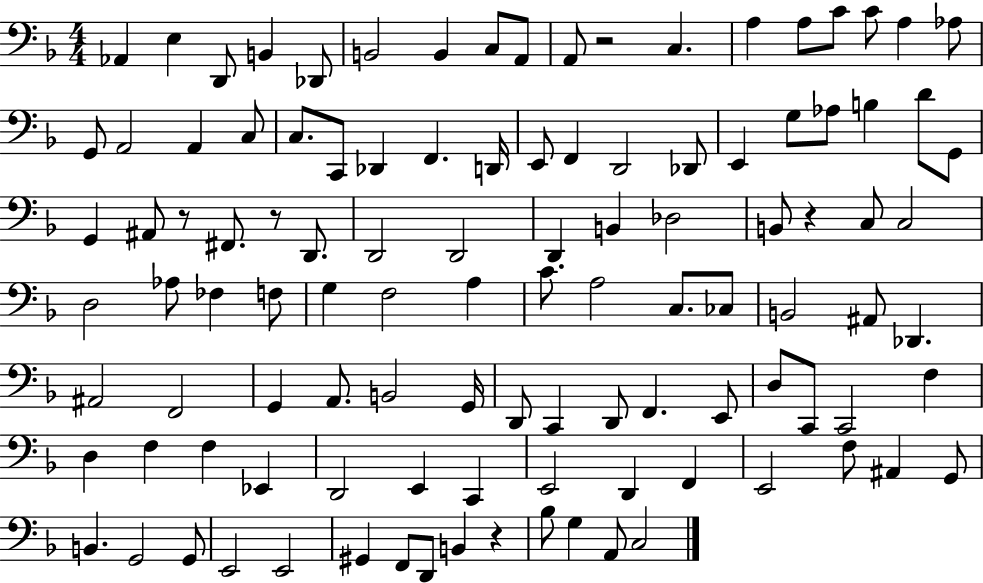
X:1
T:
M:4/4
L:1/8
K:F clef=bass
_A,,2 E,2 D,, =B,,2 _D,, | =B,,4 =B,,2 C, A,, | A,, z4 C,3 | A,2 A, C C A,2 _A, |
G,, A,,4 A,,2 C, | C,3/2 C,, _D,,2 F,,3 =D,,/2 | E,, F,,2 D,,4 _D,, | E,,2 G, _A, =B,2 D G,, |
G,,2 ^A,, z ^F,,3/2 z D,,3/2 | D,,4 D,,4 | D,,2 =B,,2 _D,4 | =B,, z2 C, C,4 |
D,4 _A, _F,2 =F, | G,2 F,4 A,2 | C3/2 A,4 C,3/2 _C, | =B,,4 ^A,, _D,,3 |
^A,,4 F,,4 | G,,2 A,,3/2 =B,,4 G,,/2 | D,, C,,2 D,, F,,3 E,, | D, C,, C,,4 F,2 |
D,2 F,2 F,2 _E,,2 | D,,4 E,,2 C,,2 | E,,4 D,,2 F,,2 | E,,4 F, ^A,,2 G,, |
=B,,3 G,,4 G,, | E,,4 E,,4 | ^G,,2 F,, D,, =B,,2 z2 | B, G,2 A,, C,4 |]